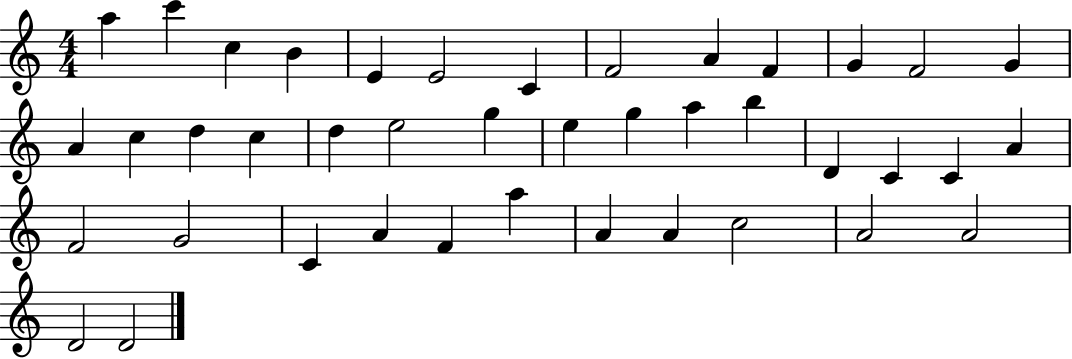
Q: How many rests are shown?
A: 0